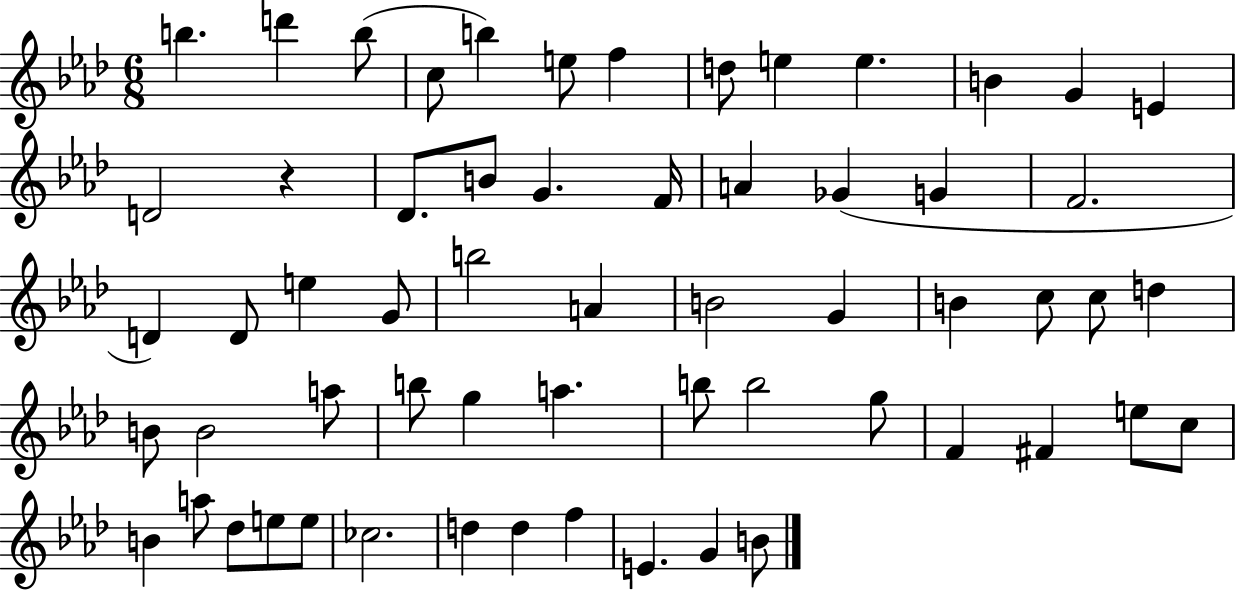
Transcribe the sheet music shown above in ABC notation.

X:1
T:
M:6/8
L:1/8
K:Ab
=b3 =d'2 (=b | c =b2) =e f2 | =d =e2 =e3 | =B2 G2 =E2 |
=D4 z2 | D3/2 =B G3 F/2 | =A2 (_G2 =G2 | F6 |
=D2) =D =e2 G | =b4 =A2 | =B4 G2 | =B2 c c =d2 |
=B =B4 =a | =b g2 =a3 | =b =b4 g | F2 ^F2 =e c |
=B2 =a d =e =e | _c6 | =d2 =d2 f2 | =E3 G2 =B |]